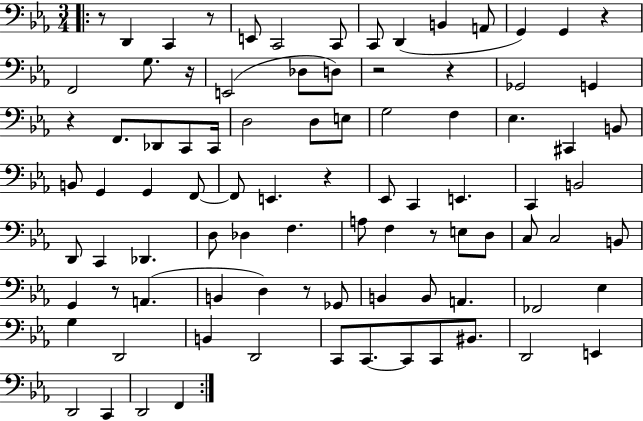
R/e D2/q C2/q R/e E2/e C2/h C2/e C2/e D2/q B2/q A2/e G2/q G2/q R/q F2/h G3/e. R/s E2/h Db3/e D3/e R/h R/q Gb2/h G2/q R/q F2/e. Db2/e C2/e C2/s D3/h D3/e E3/e G3/h F3/q Eb3/q. C#2/q B2/e B2/e G2/q G2/q F2/e F2/e E2/q. R/q Eb2/e C2/q E2/q. C2/q B2/h D2/e C2/q Db2/q. D3/e Db3/q F3/q. A3/e F3/q R/e E3/e D3/e C3/e C3/h B2/e G2/q R/e A2/q. B2/q D3/q R/e Gb2/e B2/q B2/e A2/q. Fb2/h Eb3/q G3/q D2/h B2/q D2/h C2/e C2/e. C2/e C2/e B#2/e. D2/h E2/q D2/h C2/q D2/h F2/q